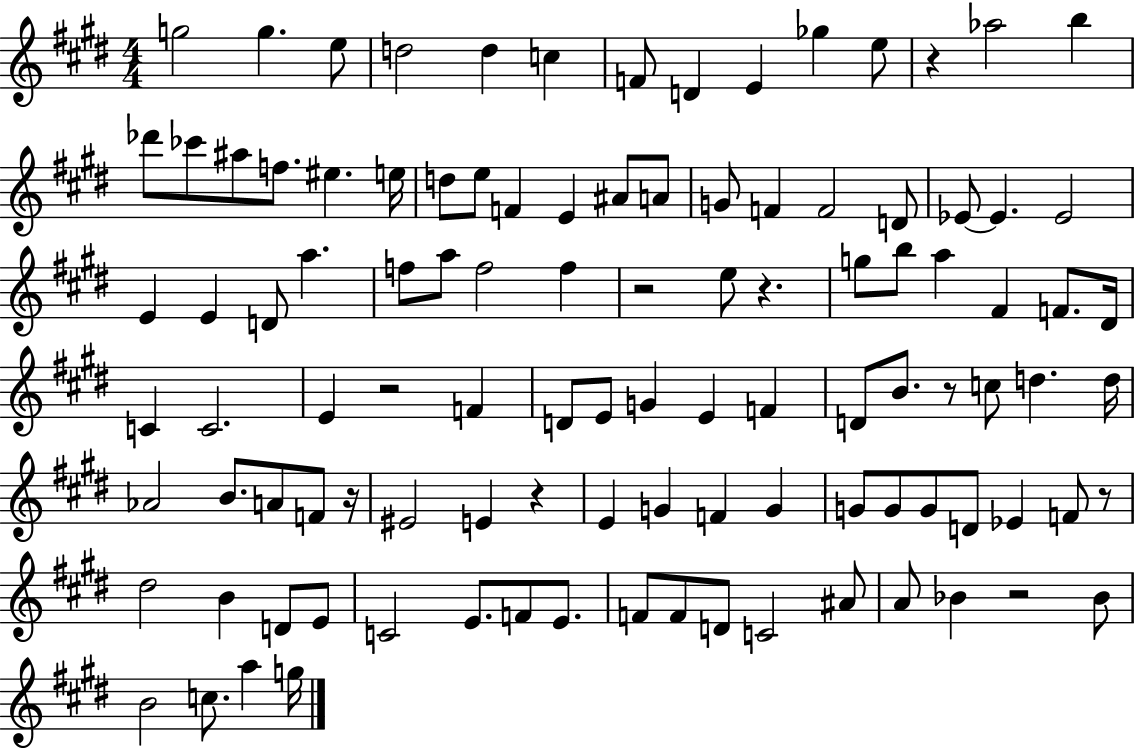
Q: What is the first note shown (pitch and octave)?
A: G5